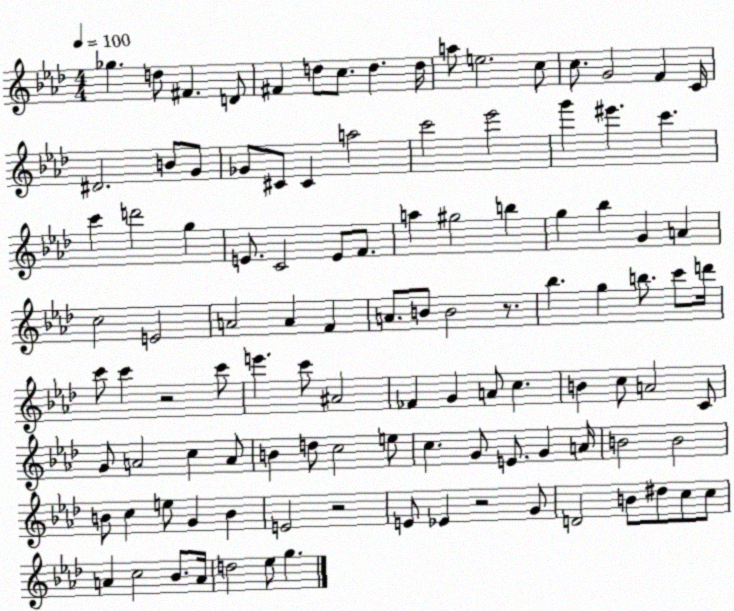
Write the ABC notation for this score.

X:1
T:
M:4/4
L:1/8
Q:1/4=100
K:Ab
_g3 =d ^F3 =D | ^F2 =d c3/2 =d3 =d/2 | =a =e6 c | c3/2 G4 F2 C/2 |
^D6 =B G | _G ^C ^C2 =a4 | c'4 e'4 | g'2 ^e'3 c'3 |
c'2 =d'4 g2 | =E3/2 C4 =E F3/2 | =a2 ^g4 =b2 | g2 b2 G2 =A2 |
c4 =E4 | =A4 =A2 F2 | =A3/2 =B =B4 z3/2 | b3 g2 =b3/2 c' =d'/2 |
c' c'2 z4 c' | =e'3 c' ^A4 | _F2 G2 =A c3 | =B2 c =A4 C |
G =A4 c2 =A | =B2 =d c4 =e | c3 G =E3/2 G2 =A/2 | =B4 =B4 |
=B c2 =e G2 =B2 | =E4 z4 | =E _E2 z4 G | =D4 =B ^d c c |
=A2 c4 B3/2 =A/2 | =d4 e g3 |]